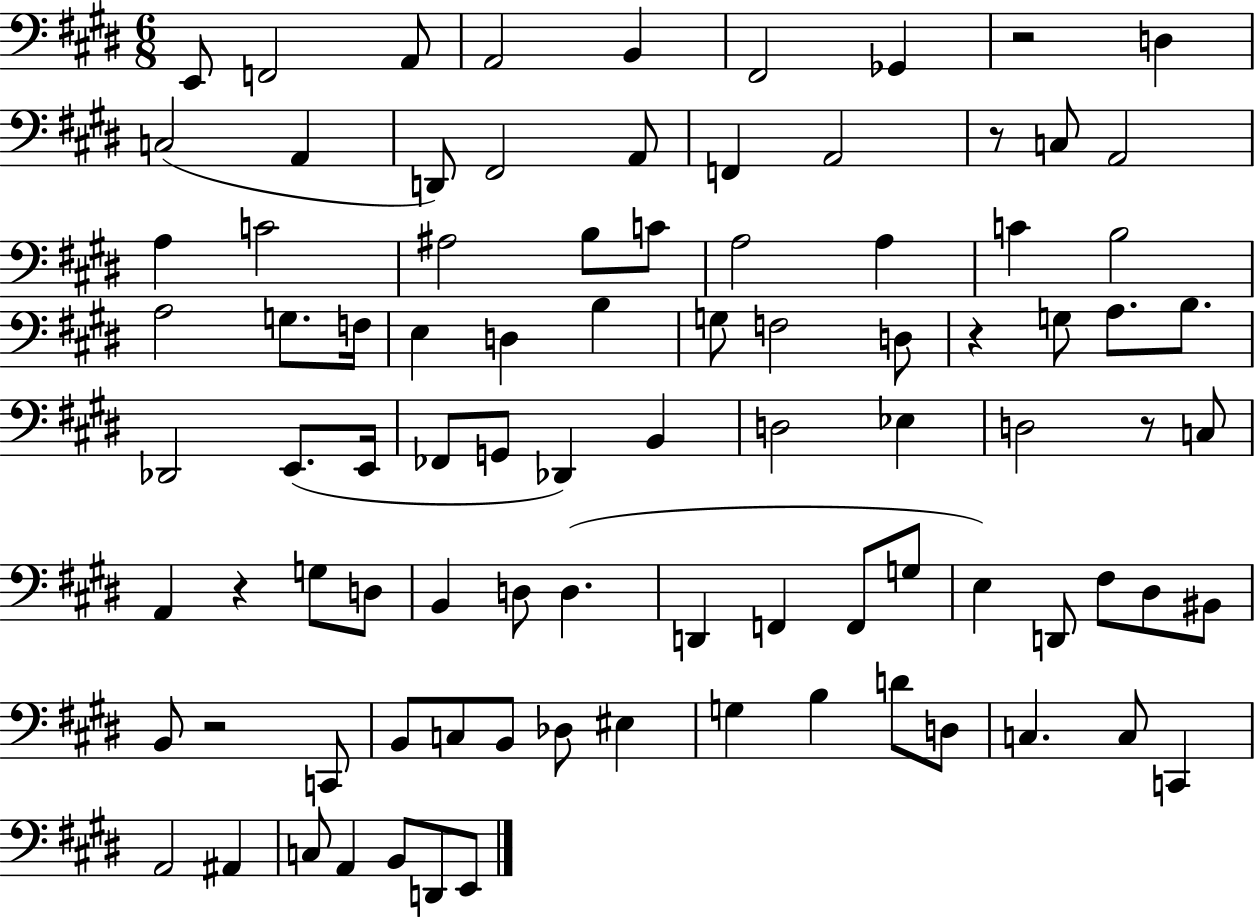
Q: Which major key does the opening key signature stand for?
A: E major